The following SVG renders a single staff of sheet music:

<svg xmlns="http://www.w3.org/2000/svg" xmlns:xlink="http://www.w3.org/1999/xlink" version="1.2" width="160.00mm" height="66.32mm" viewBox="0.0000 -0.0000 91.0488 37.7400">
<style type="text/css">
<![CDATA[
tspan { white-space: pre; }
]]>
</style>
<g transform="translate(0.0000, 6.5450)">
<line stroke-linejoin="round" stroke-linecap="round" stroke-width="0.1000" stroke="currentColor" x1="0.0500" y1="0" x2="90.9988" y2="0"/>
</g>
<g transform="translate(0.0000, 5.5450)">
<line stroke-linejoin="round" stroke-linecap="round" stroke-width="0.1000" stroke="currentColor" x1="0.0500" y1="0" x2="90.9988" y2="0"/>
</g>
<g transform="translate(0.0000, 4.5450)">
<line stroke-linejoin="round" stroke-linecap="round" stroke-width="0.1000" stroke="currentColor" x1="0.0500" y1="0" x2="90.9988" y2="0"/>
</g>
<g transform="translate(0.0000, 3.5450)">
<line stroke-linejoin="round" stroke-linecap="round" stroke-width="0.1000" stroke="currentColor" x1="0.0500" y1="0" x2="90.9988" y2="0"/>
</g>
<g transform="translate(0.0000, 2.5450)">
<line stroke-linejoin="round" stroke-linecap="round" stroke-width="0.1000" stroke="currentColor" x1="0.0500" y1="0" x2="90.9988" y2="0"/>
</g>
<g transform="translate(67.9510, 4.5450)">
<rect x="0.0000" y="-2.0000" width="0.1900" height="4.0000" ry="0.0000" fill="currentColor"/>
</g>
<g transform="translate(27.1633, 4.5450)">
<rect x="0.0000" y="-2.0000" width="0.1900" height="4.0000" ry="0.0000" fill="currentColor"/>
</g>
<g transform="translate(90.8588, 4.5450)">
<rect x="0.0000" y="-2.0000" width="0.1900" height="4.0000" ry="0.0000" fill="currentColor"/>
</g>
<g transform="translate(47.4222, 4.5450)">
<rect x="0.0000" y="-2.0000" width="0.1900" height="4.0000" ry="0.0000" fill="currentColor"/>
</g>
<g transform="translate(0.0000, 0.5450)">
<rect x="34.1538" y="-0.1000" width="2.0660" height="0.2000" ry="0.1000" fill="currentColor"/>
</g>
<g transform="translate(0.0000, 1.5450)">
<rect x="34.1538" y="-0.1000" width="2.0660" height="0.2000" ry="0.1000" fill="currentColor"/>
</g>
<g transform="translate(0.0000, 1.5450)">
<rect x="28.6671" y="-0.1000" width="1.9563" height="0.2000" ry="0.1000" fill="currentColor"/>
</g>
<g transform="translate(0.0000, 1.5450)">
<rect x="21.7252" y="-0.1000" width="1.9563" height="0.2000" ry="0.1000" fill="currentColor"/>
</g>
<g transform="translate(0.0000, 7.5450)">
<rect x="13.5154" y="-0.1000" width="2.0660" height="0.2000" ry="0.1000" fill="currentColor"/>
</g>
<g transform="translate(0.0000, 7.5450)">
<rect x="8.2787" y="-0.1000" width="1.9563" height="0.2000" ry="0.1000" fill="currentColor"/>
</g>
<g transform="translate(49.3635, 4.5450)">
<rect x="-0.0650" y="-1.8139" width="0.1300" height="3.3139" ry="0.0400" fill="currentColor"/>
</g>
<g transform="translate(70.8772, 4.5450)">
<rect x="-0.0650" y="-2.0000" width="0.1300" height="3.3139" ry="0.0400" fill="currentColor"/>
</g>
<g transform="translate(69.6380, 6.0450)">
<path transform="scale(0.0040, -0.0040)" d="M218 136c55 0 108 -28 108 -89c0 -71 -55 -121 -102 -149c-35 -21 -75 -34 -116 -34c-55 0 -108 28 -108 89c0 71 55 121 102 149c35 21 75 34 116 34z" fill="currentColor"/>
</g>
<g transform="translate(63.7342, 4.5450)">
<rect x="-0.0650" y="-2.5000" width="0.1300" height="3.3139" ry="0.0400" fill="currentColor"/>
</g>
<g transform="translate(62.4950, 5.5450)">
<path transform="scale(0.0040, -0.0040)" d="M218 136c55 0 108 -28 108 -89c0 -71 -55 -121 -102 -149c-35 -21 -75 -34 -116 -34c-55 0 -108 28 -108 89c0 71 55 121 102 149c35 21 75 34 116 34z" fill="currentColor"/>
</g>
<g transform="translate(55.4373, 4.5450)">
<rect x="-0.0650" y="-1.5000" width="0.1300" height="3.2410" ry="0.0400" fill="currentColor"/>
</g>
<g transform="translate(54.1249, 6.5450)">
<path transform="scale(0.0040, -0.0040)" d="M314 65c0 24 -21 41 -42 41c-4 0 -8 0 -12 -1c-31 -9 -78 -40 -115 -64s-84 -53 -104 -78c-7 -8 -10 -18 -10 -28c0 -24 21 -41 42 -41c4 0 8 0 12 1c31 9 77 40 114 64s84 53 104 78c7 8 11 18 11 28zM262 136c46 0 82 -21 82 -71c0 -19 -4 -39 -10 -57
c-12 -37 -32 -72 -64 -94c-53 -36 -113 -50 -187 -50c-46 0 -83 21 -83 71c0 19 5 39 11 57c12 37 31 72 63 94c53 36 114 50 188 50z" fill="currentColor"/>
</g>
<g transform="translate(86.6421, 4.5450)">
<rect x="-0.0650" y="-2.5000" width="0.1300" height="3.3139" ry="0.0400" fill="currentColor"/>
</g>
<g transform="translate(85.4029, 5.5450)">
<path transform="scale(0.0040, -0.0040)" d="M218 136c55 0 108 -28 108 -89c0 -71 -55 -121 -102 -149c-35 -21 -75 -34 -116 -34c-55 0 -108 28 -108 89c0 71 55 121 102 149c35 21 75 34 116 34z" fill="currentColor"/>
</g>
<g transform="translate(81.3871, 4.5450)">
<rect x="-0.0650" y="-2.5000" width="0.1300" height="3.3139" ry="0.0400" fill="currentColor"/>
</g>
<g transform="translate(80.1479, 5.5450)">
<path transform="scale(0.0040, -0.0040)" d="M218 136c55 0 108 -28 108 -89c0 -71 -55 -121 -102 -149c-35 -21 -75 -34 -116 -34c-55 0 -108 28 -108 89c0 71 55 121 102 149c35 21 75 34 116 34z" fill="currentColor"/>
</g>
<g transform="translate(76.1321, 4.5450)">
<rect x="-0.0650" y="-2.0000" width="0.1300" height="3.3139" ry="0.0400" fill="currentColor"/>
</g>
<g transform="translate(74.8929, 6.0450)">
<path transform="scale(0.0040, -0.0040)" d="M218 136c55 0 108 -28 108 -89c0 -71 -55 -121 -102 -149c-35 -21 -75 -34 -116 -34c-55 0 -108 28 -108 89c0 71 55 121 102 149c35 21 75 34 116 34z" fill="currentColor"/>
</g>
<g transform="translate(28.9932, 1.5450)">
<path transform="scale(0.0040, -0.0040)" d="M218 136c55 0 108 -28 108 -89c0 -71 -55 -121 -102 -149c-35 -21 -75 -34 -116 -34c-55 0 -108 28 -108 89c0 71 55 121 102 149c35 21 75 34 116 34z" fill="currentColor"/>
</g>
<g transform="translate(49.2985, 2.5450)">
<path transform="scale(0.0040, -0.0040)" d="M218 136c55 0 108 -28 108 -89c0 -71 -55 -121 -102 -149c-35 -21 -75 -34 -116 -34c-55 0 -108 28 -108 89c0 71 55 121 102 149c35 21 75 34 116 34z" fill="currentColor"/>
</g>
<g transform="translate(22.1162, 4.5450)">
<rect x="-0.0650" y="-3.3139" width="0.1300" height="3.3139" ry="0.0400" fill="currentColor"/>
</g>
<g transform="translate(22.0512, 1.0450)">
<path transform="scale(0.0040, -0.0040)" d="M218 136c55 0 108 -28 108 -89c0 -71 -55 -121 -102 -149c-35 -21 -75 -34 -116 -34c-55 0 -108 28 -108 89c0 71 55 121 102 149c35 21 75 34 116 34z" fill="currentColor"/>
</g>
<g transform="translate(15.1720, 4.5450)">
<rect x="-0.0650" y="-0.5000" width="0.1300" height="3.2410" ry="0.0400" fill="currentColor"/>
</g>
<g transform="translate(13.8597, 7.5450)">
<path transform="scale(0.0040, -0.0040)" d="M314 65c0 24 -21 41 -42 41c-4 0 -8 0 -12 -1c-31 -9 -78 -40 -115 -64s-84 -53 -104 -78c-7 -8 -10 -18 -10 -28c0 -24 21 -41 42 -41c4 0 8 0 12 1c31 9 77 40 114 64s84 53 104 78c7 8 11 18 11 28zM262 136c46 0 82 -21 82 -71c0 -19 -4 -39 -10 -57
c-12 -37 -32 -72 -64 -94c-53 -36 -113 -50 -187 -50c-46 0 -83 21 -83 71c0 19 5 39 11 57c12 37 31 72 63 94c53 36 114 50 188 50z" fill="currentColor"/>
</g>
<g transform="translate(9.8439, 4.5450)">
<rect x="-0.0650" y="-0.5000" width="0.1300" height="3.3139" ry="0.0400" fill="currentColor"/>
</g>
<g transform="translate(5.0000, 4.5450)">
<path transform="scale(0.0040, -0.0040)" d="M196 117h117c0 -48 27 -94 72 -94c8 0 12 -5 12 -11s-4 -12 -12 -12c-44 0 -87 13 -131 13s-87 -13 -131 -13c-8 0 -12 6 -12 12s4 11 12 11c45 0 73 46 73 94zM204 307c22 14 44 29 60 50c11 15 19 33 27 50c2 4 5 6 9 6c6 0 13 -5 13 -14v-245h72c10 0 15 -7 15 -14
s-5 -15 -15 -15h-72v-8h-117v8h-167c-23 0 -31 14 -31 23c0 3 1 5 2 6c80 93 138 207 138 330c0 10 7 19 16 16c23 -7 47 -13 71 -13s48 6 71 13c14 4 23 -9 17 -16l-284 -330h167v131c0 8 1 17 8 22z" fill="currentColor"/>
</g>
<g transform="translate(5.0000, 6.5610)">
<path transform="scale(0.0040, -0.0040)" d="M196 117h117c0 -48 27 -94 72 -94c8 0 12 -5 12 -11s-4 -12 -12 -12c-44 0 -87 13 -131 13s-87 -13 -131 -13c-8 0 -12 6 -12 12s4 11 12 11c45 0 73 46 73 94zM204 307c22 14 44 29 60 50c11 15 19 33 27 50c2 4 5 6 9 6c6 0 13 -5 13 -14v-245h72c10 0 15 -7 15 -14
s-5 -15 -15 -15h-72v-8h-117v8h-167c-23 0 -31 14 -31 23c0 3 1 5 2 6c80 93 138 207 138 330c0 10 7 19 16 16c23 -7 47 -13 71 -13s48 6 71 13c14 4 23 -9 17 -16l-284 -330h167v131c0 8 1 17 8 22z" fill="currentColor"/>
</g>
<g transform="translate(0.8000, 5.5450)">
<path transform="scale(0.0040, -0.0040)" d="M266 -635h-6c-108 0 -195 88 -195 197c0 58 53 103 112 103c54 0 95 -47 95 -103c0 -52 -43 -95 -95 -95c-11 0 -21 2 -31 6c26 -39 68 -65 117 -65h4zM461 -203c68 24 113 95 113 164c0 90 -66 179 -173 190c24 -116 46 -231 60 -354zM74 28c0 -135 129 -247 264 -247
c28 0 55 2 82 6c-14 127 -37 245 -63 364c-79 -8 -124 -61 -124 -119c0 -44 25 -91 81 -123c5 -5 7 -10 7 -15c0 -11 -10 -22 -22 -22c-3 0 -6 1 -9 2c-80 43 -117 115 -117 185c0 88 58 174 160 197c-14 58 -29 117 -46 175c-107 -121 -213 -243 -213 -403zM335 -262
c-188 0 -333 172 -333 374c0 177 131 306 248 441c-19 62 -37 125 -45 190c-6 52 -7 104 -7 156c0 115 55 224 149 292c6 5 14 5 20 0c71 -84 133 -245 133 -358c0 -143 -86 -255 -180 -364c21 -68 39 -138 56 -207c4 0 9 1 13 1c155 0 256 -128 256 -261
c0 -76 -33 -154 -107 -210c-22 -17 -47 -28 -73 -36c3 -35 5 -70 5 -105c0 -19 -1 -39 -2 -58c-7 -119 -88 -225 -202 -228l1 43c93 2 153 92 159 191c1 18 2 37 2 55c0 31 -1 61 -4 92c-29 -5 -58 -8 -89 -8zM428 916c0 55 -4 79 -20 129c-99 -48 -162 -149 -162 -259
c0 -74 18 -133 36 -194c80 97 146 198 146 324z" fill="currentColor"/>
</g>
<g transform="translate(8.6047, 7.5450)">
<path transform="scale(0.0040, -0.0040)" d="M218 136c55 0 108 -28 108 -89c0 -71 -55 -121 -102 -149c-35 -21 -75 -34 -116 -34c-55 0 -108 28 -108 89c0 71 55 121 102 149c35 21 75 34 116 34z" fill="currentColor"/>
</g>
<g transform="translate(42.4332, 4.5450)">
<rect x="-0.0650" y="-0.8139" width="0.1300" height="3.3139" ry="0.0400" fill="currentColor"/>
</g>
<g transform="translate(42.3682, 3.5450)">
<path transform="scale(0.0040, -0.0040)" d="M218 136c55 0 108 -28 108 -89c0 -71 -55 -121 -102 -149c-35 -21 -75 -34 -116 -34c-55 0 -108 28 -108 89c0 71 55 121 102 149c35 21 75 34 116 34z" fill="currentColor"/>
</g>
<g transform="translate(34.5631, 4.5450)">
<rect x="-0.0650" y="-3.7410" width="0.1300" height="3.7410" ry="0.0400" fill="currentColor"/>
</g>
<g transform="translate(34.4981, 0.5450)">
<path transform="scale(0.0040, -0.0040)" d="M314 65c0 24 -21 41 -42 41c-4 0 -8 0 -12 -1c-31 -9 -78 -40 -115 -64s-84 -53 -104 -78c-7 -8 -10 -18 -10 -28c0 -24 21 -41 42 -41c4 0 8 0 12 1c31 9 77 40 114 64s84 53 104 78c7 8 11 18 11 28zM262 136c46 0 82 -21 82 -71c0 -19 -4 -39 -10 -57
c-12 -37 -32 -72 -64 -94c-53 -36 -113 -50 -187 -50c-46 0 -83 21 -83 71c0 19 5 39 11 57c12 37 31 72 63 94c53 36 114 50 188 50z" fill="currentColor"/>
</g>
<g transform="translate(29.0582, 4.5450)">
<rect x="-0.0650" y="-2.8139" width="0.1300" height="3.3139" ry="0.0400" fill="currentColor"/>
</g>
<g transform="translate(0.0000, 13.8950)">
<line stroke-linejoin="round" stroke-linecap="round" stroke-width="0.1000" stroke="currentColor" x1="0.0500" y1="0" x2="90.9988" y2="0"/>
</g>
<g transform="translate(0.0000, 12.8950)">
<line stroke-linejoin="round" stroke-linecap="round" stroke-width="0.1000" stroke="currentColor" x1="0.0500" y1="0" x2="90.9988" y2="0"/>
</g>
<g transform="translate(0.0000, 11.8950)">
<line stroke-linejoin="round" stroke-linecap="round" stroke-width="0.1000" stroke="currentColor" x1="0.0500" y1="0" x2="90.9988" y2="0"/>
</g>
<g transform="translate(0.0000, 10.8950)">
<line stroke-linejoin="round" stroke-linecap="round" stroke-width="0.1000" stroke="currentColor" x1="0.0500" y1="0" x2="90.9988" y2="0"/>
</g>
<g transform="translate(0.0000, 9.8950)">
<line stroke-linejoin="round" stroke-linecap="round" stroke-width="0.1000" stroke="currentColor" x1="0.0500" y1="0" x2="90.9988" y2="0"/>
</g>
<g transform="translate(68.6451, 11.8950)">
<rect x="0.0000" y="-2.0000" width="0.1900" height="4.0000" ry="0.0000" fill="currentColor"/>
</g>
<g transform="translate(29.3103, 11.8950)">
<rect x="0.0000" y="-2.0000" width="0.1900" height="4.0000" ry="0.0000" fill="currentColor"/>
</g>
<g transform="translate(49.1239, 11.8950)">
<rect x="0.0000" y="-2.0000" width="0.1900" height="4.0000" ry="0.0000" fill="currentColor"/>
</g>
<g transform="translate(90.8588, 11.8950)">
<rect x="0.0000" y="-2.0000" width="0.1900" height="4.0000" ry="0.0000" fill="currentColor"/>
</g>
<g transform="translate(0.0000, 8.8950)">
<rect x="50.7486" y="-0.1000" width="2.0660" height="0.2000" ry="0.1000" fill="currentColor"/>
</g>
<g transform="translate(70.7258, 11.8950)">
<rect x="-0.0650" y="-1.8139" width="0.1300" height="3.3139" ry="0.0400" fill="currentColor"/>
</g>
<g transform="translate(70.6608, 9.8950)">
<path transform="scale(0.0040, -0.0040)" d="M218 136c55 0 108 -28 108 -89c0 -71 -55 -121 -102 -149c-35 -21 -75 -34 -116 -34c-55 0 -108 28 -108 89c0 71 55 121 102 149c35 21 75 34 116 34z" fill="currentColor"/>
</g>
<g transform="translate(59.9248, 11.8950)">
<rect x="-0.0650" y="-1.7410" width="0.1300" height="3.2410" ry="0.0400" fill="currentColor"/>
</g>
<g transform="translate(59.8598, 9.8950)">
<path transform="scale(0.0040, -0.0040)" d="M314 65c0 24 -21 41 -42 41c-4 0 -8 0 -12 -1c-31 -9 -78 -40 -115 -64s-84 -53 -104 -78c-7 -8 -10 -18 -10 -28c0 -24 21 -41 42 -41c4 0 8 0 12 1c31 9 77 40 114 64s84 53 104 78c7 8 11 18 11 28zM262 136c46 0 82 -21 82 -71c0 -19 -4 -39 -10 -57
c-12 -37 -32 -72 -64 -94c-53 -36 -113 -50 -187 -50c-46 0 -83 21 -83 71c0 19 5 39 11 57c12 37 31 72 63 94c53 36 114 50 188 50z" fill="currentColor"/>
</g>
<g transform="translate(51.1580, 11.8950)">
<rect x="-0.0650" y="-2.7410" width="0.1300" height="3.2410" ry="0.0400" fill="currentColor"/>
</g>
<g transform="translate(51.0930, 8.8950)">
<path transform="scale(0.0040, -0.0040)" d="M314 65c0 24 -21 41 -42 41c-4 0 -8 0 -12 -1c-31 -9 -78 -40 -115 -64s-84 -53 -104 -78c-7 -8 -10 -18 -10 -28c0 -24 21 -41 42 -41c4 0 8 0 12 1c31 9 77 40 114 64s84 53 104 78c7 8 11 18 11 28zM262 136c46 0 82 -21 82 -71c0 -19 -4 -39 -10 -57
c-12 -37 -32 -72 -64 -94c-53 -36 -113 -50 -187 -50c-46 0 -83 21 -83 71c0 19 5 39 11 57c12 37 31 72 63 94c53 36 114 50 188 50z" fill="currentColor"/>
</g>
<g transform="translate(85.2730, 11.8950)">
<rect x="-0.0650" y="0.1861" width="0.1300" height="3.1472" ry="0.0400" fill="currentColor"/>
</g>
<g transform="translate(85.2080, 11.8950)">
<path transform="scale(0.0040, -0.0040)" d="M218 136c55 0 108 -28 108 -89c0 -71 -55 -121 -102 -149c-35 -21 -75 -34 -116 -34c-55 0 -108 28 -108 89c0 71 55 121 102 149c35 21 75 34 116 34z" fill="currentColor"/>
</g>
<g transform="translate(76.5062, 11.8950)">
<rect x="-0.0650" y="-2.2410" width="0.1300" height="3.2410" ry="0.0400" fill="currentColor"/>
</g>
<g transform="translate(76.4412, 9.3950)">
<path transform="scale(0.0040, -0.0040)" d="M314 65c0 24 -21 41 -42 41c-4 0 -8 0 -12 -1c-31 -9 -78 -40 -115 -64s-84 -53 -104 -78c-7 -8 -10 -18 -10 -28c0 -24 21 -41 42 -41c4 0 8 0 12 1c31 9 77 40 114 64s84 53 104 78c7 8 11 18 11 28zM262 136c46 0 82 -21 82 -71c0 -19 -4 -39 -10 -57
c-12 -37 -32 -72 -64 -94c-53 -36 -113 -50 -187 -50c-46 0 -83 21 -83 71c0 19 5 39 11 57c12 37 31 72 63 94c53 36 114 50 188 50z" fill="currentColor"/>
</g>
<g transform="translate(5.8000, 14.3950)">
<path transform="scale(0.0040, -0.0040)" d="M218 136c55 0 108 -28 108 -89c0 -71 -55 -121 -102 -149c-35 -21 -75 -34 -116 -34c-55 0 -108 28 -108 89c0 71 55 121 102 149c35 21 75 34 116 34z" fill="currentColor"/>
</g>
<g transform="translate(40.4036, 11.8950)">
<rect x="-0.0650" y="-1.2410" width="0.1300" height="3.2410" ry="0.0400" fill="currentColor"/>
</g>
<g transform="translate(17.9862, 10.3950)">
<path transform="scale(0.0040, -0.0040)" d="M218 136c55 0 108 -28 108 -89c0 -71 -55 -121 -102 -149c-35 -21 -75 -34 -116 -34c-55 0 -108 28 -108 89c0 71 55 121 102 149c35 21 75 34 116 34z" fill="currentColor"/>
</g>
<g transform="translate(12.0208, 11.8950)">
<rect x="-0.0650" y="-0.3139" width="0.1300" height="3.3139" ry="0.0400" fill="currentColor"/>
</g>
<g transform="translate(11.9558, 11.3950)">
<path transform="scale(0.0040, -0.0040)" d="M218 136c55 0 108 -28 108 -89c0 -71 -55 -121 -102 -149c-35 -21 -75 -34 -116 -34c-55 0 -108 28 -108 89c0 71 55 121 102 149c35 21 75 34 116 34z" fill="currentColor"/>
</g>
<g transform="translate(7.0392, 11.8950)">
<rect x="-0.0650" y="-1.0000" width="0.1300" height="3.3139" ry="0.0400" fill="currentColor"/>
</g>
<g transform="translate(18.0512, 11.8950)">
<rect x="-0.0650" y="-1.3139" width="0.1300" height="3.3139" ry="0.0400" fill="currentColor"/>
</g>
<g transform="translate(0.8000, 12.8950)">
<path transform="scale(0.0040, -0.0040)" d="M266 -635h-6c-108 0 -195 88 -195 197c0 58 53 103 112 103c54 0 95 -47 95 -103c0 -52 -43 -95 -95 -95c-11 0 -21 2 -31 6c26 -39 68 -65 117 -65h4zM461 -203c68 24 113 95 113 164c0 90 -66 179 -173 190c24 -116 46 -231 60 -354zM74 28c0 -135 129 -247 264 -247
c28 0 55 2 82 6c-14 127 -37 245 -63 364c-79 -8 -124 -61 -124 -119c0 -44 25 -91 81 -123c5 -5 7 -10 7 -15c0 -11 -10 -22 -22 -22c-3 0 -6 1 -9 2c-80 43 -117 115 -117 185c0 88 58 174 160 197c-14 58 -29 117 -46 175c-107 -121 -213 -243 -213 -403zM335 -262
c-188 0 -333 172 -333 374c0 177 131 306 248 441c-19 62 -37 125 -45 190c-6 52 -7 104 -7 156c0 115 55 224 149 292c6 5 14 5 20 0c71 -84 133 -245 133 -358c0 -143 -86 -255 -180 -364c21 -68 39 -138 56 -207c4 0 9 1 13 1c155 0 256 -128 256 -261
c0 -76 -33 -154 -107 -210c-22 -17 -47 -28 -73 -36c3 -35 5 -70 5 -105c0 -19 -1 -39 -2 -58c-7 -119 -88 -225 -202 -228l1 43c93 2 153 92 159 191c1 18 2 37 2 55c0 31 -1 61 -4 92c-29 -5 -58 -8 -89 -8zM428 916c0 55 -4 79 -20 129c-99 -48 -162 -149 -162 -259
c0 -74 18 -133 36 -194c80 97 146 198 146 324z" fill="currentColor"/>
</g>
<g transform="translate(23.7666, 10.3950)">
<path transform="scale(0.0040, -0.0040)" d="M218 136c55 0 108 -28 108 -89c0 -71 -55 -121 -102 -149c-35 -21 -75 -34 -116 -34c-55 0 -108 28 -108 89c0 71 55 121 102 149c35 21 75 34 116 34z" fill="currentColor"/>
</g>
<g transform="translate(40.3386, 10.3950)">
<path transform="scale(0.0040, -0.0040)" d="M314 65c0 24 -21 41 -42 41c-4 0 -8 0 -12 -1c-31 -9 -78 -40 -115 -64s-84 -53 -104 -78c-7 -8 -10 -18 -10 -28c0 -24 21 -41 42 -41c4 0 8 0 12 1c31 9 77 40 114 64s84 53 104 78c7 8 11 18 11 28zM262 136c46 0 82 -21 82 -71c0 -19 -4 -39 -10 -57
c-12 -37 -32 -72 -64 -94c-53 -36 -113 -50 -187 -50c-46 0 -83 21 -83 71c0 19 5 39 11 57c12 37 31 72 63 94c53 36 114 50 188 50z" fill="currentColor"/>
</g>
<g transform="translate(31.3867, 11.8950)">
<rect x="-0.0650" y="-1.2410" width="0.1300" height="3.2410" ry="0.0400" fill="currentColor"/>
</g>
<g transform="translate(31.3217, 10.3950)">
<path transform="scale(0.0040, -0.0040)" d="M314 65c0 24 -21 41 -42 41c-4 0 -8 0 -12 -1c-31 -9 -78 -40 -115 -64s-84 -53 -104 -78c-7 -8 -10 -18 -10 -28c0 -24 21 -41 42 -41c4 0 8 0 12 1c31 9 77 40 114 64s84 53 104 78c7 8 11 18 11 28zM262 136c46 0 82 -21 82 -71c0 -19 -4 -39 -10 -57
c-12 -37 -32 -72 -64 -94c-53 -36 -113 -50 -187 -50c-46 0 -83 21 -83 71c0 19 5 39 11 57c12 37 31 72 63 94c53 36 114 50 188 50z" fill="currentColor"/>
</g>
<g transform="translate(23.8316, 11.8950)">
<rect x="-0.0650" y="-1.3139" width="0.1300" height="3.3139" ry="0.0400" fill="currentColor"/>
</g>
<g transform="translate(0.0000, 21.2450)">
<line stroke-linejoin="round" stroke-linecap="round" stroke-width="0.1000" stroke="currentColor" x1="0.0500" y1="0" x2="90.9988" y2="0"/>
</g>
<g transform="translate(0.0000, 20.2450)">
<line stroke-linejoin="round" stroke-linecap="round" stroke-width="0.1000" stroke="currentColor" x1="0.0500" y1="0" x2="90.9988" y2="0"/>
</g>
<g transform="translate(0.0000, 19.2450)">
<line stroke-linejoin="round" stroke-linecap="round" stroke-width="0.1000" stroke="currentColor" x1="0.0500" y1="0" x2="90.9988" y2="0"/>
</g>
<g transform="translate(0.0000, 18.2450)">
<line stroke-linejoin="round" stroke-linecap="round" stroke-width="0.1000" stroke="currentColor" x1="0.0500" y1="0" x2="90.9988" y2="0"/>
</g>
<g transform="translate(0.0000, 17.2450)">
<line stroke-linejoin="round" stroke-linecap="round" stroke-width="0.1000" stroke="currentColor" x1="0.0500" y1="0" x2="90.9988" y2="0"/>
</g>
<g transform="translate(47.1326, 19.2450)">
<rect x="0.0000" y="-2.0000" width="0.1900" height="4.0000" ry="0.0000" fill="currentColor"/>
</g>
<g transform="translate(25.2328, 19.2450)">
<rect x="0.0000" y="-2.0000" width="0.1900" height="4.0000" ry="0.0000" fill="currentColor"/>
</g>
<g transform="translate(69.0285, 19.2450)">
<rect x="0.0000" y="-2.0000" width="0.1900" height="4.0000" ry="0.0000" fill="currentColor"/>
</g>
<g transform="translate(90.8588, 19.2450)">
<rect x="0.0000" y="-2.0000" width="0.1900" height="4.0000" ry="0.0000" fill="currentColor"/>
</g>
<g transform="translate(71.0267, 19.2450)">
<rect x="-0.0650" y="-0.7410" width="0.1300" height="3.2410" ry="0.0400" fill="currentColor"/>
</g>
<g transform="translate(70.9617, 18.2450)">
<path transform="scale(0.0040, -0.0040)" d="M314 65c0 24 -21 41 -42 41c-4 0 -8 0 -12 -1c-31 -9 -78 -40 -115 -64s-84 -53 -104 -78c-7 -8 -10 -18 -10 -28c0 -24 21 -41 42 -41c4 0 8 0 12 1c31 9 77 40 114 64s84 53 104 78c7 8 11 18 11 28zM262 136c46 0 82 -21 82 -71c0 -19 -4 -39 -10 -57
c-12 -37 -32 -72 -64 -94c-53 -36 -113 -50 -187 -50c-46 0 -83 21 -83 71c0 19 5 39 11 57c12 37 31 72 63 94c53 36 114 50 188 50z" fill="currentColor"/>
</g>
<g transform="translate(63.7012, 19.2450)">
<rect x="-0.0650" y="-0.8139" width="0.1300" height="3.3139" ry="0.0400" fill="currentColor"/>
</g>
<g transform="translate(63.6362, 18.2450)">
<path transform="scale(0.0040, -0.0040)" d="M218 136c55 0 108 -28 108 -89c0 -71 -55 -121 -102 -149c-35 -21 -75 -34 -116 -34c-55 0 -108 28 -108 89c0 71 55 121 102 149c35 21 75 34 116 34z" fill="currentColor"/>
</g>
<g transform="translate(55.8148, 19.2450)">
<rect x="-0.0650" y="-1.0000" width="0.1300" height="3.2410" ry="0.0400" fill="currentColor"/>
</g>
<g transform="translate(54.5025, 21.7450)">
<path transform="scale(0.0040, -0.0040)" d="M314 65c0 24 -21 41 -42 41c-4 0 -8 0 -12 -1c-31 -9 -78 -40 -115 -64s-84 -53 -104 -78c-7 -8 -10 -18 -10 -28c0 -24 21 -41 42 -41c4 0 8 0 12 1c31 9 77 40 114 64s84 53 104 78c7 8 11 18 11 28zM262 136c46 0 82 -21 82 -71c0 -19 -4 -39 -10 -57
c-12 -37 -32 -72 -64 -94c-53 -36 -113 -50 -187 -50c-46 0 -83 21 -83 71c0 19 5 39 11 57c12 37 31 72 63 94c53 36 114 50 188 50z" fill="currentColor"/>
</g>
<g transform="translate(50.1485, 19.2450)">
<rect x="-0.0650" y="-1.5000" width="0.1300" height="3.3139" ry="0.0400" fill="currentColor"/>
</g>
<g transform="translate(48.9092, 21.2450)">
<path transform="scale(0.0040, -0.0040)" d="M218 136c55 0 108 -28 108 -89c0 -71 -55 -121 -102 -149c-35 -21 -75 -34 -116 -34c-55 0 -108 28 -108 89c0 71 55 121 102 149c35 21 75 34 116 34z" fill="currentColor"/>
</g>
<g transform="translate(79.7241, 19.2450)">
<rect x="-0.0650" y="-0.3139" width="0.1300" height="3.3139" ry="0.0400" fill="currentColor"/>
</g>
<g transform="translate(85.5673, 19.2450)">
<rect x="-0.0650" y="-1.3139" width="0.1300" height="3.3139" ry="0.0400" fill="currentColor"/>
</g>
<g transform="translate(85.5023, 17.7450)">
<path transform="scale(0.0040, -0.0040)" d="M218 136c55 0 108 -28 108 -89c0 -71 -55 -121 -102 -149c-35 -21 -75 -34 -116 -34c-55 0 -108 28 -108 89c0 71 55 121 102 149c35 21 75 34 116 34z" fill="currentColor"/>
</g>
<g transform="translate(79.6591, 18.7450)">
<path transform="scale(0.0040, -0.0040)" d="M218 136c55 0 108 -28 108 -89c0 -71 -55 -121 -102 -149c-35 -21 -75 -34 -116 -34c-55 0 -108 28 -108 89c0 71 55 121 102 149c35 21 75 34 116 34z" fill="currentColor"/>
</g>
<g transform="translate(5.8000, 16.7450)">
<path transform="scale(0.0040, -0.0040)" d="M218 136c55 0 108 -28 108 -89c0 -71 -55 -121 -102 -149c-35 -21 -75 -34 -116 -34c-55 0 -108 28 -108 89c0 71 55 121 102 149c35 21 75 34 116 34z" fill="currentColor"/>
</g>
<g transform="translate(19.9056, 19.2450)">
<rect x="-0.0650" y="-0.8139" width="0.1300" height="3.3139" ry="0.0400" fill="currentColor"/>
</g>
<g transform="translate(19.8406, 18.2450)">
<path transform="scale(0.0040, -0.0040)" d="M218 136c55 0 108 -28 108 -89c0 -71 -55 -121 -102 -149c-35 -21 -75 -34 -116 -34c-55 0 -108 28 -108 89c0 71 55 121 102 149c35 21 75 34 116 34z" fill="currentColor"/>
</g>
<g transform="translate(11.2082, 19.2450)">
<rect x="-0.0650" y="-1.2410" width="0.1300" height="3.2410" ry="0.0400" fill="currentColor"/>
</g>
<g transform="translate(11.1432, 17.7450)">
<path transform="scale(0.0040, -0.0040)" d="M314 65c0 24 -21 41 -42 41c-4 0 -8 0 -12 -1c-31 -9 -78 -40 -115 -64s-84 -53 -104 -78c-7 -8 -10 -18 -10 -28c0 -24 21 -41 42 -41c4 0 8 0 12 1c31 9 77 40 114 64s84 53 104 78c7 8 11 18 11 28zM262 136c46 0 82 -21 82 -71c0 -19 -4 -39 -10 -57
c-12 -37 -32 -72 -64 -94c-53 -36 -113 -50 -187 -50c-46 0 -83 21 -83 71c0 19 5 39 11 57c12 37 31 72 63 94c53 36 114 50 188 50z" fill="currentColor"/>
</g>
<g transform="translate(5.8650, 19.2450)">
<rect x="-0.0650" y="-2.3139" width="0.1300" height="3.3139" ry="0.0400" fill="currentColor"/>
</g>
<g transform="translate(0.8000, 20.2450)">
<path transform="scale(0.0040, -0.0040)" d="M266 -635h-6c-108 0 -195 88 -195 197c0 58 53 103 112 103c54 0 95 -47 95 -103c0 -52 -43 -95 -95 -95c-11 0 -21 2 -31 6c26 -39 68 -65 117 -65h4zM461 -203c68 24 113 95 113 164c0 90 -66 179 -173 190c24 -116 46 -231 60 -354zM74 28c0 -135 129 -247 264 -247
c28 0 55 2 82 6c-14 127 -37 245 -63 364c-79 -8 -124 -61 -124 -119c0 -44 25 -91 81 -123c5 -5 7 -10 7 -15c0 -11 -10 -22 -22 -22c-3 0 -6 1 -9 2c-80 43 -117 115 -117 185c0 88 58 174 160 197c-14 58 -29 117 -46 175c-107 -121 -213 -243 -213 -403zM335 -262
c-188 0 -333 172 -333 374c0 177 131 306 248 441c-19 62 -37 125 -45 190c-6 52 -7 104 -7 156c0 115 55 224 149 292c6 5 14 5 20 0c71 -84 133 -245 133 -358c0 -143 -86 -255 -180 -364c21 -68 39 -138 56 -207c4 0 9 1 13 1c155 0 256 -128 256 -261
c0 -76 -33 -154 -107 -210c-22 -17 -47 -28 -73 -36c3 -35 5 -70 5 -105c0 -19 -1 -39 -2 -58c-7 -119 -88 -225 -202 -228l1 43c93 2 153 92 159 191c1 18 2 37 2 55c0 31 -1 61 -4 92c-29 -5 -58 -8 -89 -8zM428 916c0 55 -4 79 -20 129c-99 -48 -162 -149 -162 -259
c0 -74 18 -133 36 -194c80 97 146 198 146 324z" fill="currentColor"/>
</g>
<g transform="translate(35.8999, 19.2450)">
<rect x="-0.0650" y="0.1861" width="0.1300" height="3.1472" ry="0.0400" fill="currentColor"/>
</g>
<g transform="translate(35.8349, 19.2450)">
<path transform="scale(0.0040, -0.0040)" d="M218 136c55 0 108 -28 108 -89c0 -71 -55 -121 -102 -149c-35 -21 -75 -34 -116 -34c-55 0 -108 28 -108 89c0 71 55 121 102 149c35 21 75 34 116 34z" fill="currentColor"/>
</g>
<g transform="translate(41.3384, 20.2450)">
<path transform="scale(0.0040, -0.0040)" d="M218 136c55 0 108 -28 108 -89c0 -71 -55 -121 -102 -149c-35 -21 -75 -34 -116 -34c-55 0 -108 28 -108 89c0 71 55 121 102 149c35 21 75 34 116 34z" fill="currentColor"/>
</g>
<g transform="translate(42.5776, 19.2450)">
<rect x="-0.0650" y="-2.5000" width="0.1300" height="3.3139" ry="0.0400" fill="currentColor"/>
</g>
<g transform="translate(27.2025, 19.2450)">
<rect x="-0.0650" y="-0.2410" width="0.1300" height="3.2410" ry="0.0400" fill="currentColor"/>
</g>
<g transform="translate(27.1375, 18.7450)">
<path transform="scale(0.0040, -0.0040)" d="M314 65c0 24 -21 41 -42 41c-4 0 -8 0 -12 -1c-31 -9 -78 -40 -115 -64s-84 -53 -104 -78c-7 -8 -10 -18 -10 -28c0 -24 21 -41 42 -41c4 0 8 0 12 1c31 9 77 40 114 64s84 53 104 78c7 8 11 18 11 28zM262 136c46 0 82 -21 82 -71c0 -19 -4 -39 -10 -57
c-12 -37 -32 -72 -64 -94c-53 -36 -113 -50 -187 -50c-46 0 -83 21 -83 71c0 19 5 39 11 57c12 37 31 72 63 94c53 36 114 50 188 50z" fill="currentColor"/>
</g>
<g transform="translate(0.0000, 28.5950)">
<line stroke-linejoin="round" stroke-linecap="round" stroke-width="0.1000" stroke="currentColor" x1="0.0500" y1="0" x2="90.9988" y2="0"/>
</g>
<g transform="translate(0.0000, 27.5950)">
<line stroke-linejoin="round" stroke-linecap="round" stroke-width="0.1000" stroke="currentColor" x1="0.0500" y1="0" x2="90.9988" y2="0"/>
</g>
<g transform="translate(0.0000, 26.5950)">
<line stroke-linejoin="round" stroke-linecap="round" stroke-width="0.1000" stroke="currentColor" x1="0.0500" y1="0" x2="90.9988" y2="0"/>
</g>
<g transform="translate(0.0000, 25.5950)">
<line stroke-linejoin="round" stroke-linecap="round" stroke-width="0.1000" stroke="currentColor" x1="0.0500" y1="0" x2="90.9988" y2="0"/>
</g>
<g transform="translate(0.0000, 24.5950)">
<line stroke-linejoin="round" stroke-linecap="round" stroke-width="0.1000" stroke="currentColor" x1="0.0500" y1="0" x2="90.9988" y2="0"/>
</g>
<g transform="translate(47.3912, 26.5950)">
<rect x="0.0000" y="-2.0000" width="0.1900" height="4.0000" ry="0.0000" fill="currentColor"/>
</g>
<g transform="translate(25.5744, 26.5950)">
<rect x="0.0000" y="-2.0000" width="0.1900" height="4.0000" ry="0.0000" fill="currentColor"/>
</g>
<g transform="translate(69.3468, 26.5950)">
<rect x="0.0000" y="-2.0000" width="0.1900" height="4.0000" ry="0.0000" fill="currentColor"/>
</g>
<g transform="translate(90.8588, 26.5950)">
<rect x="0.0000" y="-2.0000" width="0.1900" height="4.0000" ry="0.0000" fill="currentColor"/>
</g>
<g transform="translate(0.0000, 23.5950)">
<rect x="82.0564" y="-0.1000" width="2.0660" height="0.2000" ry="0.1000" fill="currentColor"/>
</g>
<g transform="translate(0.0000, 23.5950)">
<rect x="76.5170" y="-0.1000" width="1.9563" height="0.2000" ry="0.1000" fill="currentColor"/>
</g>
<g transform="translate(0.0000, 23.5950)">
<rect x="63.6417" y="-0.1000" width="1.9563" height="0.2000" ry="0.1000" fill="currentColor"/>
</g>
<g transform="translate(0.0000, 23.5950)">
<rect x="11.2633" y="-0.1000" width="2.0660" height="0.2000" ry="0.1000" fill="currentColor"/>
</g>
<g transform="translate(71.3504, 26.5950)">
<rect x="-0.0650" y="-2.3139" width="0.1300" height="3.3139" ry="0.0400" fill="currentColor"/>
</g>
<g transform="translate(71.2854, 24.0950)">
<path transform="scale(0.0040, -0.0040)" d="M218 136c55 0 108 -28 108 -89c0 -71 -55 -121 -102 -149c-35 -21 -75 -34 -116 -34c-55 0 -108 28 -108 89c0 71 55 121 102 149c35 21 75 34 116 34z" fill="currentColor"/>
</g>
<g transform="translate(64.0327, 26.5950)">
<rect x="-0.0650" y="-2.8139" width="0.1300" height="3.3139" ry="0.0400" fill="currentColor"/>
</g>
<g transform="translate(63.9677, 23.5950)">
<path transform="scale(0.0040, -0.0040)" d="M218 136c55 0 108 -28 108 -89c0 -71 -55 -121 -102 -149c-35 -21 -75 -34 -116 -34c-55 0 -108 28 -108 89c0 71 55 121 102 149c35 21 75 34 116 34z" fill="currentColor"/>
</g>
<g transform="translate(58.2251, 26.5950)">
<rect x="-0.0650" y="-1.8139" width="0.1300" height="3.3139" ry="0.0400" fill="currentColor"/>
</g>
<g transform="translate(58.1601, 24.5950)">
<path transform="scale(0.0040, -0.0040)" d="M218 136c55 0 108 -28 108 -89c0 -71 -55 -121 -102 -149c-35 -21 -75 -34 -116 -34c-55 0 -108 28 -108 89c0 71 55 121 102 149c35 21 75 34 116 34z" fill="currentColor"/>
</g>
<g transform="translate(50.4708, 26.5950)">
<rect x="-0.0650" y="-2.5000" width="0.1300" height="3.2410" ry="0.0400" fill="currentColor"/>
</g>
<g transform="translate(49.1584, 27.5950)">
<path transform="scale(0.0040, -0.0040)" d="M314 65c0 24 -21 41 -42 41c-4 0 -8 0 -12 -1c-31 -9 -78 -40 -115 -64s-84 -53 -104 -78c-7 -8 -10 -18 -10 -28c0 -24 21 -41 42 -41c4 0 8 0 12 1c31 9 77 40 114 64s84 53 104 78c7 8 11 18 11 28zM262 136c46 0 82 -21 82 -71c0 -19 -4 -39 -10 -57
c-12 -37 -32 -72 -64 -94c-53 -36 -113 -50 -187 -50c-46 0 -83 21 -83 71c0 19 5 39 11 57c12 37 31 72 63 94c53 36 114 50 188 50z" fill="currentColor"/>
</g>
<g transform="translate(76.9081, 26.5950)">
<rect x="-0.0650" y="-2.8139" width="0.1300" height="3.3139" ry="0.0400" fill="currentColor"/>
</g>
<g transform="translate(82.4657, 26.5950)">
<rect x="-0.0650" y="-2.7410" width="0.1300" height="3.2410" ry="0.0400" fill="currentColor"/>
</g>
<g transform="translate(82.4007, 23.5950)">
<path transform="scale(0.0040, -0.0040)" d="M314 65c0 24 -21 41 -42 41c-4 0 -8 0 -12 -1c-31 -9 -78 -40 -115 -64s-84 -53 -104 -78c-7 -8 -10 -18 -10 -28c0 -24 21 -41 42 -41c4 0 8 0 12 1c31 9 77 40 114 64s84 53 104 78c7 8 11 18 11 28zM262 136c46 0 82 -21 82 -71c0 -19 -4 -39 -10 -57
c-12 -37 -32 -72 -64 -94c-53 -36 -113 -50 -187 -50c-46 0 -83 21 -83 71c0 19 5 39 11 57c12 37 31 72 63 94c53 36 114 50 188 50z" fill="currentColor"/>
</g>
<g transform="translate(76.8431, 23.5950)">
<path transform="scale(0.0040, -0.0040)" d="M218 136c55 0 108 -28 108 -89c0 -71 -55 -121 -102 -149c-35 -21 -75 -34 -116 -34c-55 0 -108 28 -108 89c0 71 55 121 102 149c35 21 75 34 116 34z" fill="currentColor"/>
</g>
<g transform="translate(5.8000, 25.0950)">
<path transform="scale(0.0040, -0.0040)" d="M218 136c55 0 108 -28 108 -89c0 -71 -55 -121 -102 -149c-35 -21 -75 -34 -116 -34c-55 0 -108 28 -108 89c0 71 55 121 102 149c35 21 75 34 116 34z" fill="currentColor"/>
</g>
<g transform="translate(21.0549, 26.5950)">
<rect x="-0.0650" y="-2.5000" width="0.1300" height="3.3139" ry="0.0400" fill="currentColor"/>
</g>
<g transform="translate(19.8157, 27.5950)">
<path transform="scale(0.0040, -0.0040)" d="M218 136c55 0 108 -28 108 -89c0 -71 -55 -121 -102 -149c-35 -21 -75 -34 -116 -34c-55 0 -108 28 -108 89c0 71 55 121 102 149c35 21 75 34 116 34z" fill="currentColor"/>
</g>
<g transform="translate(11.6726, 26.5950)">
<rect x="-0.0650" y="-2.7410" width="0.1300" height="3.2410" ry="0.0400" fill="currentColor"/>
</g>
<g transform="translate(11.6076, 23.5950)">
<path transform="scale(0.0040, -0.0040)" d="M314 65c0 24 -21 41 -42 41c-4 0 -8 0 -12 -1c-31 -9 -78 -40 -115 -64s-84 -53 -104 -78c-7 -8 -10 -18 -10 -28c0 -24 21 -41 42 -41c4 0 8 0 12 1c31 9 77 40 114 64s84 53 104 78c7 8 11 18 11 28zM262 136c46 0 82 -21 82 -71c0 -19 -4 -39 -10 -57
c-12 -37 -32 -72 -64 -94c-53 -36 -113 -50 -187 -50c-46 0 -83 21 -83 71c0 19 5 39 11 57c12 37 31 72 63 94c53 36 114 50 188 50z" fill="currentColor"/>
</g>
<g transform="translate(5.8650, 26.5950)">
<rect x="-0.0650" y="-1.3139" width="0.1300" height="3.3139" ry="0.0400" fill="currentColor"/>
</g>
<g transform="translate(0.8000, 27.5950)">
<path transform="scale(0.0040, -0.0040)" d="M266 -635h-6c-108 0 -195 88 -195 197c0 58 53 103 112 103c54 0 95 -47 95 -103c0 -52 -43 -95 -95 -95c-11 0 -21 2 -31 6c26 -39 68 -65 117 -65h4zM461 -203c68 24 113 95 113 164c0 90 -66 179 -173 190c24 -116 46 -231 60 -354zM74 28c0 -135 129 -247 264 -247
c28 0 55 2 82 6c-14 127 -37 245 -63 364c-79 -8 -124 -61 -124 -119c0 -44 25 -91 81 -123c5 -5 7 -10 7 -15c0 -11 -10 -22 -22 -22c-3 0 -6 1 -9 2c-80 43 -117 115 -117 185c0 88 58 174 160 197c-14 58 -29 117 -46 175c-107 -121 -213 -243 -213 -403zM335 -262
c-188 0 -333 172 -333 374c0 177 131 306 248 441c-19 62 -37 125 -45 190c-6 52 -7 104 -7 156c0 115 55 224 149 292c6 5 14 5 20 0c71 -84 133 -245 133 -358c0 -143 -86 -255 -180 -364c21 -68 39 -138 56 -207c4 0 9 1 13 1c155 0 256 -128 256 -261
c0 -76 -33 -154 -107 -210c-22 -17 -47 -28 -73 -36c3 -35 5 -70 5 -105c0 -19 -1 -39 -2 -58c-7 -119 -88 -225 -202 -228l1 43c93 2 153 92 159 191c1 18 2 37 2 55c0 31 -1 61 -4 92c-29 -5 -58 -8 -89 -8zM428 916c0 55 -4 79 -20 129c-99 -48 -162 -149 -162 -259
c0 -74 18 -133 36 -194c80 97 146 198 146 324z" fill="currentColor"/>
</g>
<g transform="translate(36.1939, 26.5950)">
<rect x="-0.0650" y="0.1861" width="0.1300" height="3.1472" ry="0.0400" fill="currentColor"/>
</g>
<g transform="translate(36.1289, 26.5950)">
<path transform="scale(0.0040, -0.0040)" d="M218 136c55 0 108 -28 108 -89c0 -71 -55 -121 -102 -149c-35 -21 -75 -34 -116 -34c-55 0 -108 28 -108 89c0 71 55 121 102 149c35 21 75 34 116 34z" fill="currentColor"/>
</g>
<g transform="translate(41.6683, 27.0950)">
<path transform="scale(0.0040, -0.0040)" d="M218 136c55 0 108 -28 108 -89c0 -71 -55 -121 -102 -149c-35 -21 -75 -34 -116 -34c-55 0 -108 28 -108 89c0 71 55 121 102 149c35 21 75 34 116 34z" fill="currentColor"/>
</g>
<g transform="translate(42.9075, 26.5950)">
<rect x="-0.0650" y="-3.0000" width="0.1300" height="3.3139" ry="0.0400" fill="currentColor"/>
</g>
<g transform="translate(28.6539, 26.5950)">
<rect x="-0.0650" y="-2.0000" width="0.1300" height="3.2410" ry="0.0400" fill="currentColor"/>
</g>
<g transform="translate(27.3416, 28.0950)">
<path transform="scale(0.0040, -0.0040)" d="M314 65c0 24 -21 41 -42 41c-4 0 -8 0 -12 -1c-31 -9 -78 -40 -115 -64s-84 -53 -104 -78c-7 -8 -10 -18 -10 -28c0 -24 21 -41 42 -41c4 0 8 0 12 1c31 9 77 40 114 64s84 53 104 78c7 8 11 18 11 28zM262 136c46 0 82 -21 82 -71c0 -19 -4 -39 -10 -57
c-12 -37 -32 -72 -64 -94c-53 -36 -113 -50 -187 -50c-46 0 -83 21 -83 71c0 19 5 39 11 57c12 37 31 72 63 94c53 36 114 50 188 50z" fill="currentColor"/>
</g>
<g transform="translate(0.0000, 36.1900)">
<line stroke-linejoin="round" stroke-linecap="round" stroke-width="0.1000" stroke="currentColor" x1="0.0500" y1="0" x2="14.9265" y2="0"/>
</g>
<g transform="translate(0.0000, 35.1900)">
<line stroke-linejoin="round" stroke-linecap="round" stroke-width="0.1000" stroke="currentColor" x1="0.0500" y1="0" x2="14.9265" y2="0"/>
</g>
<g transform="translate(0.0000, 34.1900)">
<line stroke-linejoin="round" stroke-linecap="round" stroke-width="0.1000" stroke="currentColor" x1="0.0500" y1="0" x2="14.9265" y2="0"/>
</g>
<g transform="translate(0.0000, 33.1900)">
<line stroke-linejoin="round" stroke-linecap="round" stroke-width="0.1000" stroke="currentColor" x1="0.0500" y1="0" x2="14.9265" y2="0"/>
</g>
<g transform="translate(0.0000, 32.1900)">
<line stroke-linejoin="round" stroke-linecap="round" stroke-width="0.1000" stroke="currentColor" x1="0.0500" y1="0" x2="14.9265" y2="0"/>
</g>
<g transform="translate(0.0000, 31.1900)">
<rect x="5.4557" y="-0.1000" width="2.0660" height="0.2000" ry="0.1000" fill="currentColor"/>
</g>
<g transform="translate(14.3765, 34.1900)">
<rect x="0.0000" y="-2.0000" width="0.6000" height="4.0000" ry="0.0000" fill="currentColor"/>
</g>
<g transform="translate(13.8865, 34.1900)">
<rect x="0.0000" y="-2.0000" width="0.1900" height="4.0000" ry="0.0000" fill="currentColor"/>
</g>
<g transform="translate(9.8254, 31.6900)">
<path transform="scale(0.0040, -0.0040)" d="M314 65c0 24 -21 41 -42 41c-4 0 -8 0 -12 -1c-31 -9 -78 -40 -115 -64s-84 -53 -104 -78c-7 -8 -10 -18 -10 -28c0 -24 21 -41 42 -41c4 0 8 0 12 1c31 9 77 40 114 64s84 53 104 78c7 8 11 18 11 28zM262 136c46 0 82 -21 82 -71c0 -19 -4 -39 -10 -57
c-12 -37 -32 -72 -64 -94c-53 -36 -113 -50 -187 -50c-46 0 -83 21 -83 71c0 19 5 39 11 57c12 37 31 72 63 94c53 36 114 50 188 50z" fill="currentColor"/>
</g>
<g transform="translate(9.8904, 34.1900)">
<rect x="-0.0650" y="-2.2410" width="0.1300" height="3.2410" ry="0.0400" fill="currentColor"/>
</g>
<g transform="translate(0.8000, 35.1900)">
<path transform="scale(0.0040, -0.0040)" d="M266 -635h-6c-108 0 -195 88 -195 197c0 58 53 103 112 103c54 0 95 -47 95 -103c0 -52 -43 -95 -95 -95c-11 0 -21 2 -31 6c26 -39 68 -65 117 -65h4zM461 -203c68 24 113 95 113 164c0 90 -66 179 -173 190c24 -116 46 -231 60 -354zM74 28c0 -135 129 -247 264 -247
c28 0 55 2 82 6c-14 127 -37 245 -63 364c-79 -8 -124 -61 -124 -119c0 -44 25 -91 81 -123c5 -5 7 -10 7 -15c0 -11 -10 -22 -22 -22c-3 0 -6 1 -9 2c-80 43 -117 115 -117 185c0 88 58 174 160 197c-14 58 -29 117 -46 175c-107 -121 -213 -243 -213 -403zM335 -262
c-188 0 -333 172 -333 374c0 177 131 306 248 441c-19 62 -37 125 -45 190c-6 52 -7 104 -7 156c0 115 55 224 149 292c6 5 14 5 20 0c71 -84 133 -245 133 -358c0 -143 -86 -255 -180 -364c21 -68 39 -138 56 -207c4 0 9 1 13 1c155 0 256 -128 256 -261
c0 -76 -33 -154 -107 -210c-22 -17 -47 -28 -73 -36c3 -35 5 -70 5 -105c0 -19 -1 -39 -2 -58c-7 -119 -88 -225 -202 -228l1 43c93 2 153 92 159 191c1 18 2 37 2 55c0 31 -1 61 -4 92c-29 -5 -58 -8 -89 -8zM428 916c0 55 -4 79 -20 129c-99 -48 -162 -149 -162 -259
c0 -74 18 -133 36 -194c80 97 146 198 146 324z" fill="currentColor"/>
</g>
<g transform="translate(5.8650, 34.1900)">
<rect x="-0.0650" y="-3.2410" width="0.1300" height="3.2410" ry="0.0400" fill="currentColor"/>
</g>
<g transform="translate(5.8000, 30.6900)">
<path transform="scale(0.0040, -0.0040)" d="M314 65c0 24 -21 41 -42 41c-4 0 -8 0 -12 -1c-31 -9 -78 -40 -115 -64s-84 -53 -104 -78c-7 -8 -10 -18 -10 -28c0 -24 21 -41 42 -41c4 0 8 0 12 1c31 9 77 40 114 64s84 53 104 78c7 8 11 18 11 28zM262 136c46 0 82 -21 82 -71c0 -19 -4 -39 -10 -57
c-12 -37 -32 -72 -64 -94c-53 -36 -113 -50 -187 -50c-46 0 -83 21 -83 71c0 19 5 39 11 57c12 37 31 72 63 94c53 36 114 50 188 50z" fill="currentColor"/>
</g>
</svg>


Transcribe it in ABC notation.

X:1
T:
M:4/4
L:1/8
K:C
C2 C4 b2 | a2 c'4 d2 | f2 E4 G2 | F2 F2 G2 G2 |
D2 c2 e2 e2 | e4 e4 | a4 f4 | f2 g4 B2 |
g2 e4 d2 | c4 B2 G2 | E2 D4 d2 | d4 c2 e2 |
e2 a4 G2 | F4 B2 A2 | G4 f2 a2 | g2 a2 a4 |
b4 g4 |]